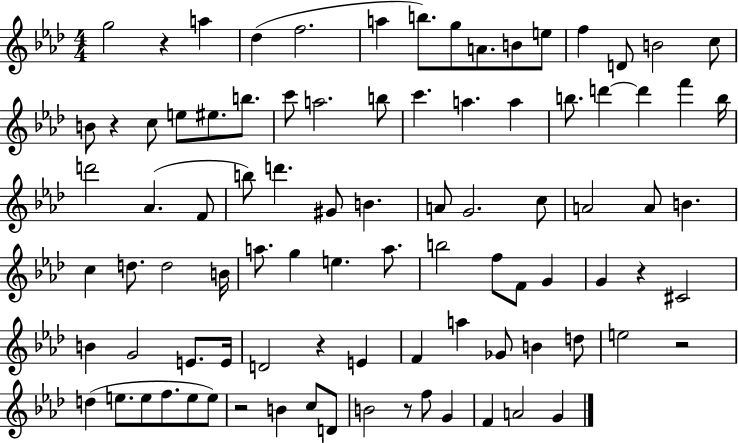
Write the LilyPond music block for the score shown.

{
  \clef treble
  \numericTimeSignature
  \time 4/4
  \key aes \major
  g''2 r4 a''4 | des''4( f''2. | a''4 b''8.) g''8 a'8. b'8 e''8 | f''4 d'8 b'2 c''8 | \break b'8 r4 c''8 e''8 eis''8. b''8. | c'''8 a''2. b''8 | c'''4. a''4. a''4 | b''8. d'''4~ d'''4 f'''4 b''16 | \break d'''2 aes'4.( f'8 | b''8) d'''4. gis'8 b'4. | a'8 g'2. c''8 | a'2 a'8 b'4. | \break c''4 d''8. d''2 b'16 | a''8. g''4 e''4. a''8. | b''2 f''8 f'8 g'4 | g'4 r4 cis'2 | \break b'4 g'2 e'8. e'16 | d'2 r4 e'4 | f'4 a''4 ges'8 b'4 d''8 | e''2 r2 | \break d''4( e''8. e''8 f''8. e''8 e''8) | r2 b'4 c''8 d'8 | b'2 r8 f''8 g'4 | f'4 a'2 g'4 | \break \bar "|."
}